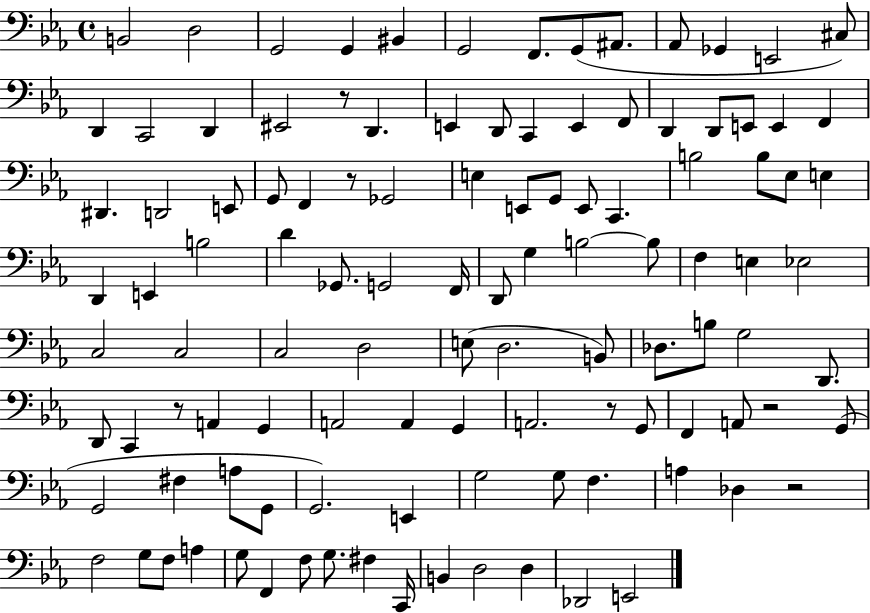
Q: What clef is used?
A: bass